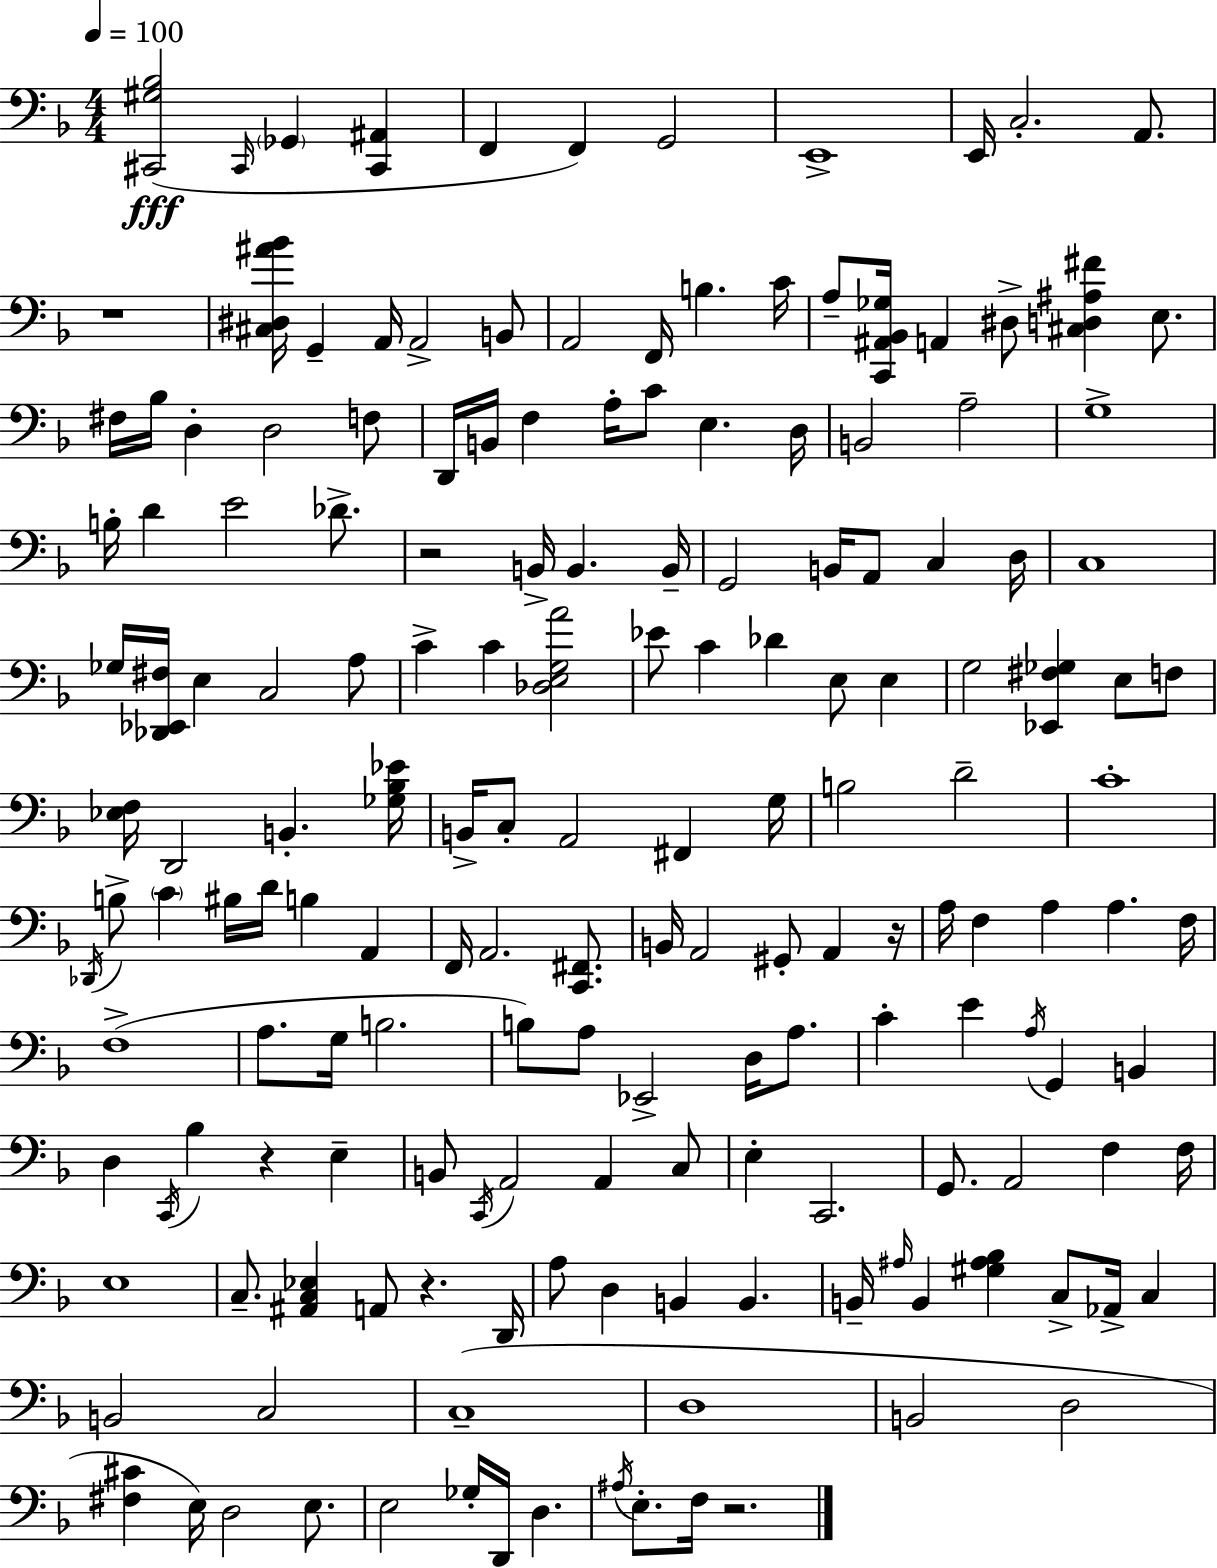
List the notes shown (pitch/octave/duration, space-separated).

[C#2,G#3,Bb3]/h {C#2/s} Gb2/q [C#2,A#2]/q F2/q F2/q G2/h E2/w E2/s C3/h. A2/e. R/w [C#3,D#3,A#4,Bb4]/s G2/q A2/s A2/h B2/e A2/h F2/s B3/q. C4/s A3/e [C2,A#2,Bb2,Gb3]/s A2/q D#3/e [C#3,D3,A#3,F#4]/q E3/e. F#3/s Bb3/s D3/q D3/h F3/e D2/s B2/s F3/q A3/s C4/e E3/q. D3/s B2/h A3/h G3/w B3/s D4/q E4/h Db4/e. R/h B2/s B2/q. B2/s G2/h B2/s A2/e C3/q D3/s C3/w Gb3/s [Db2,Eb2,F#3]/s E3/q C3/h A3/e C4/q C4/q [Db3,E3,G3,A4]/h Eb4/e C4/q Db4/q E3/e E3/q G3/h [Eb2,F#3,Gb3]/q E3/e F3/e [Eb3,F3]/s D2/h B2/q. [Gb3,Bb3,Eb4]/s B2/s C3/e A2/h F#2/q G3/s B3/h D4/h C4/w {Db2/s} B3/e C4/q B#3/s D4/s B3/q A2/q F2/s A2/h. [C2,F#2]/e. B2/s A2/h G#2/e A2/q R/s A3/s F3/q A3/q A3/q. F3/s F3/w A3/e. G3/s B3/h. B3/e A3/e Eb2/h D3/s A3/e. C4/q E4/q {A3/s} G2/q B2/q D3/q {C2/s} Bb3/q R/q E3/q B2/e {C2/s} A2/h A2/q C3/e E3/q C2/h. G2/e. A2/h F3/q F3/s E3/w C3/e. [A#2,C3,Eb3]/q A2/e R/q. D2/s A3/e D3/q B2/q B2/q. B2/s {A#3/s} B2/q [G#3,A#3,Bb3]/q C3/e Ab2/s C3/q B2/h C3/h C3/w D3/w B2/h D3/h [F#3,C#4]/q E3/s D3/h E3/e. E3/h Gb3/s D2/s D3/q. {A#3/s} E3/e. F3/s R/h.